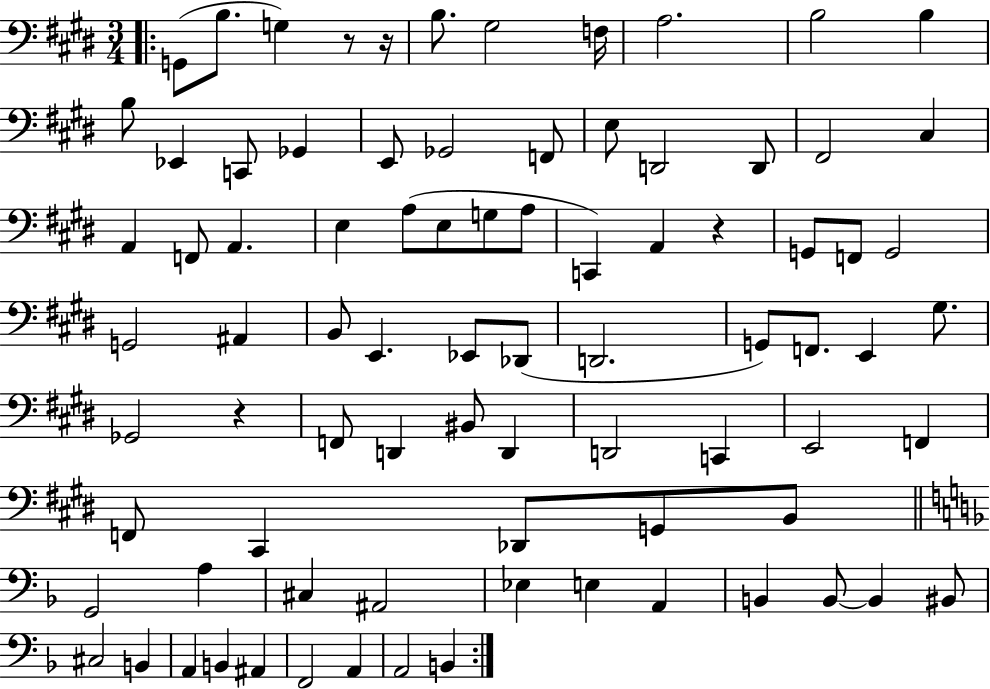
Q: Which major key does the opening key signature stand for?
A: E major